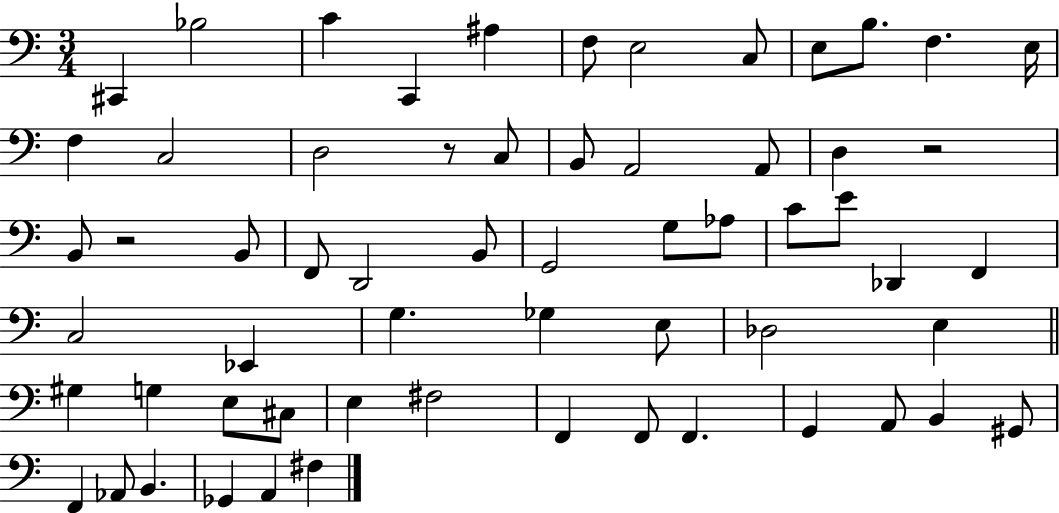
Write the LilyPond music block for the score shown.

{
  \clef bass
  \numericTimeSignature
  \time 3/4
  \key c \major
  cis,4 bes2 | c'4 c,4 ais4 | f8 e2 c8 | e8 b8. f4. e16 | \break f4 c2 | d2 r8 c8 | b,8 a,2 a,8 | d4 r2 | \break b,8 r2 b,8 | f,8 d,2 b,8 | g,2 g8 aes8 | c'8 e'8 des,4 f,4 | \break c2 ees,4 | g4. ges4 e8 | des2 e4 | \bar "||" \break \key c \major gis4 g4 e8 cis8 | e4 fis2 | f,4 f,8 f,4. | g,4 a,8 b,4 gis,8 | \break f,4 aes,8 b,4. | ges,4 a,4 fis4 | \bar "|."
}